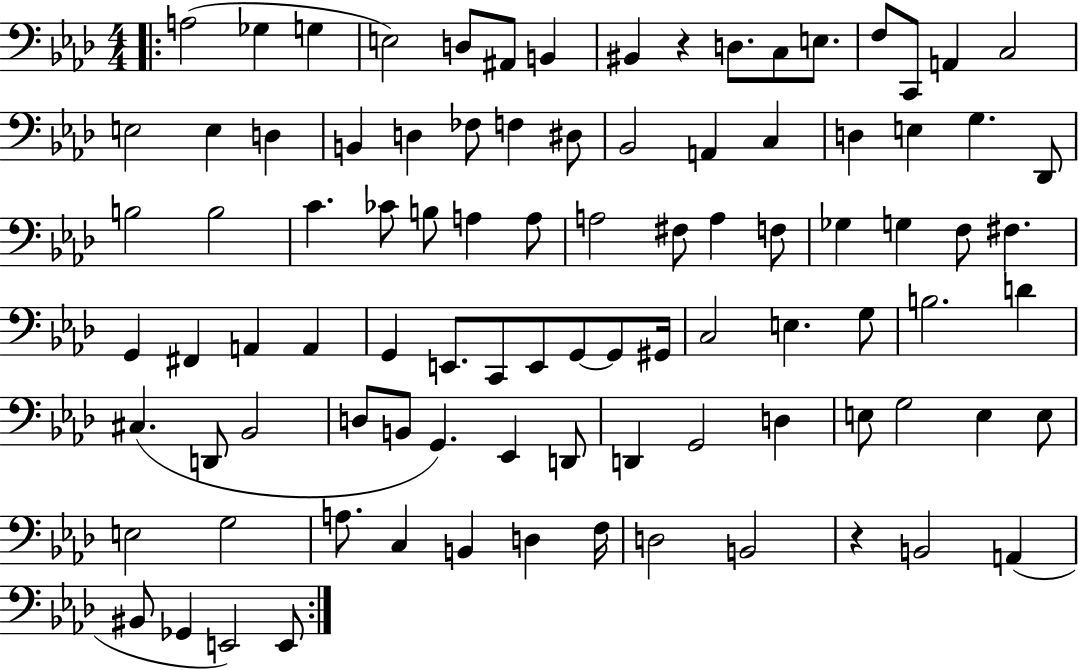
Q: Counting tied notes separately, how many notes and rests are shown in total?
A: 93